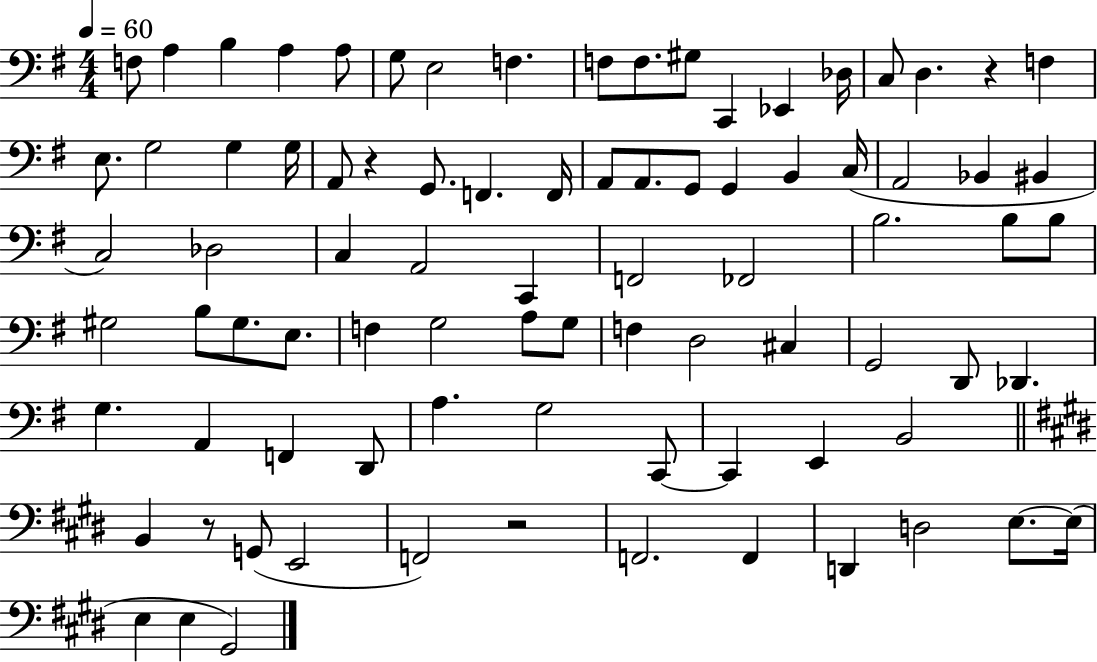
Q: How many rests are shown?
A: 4